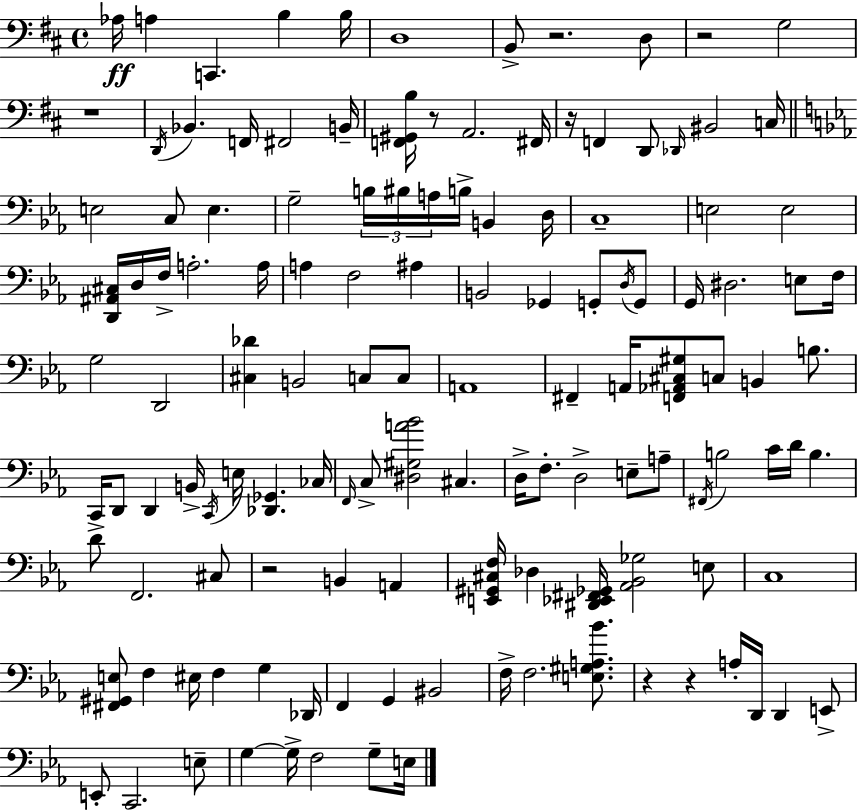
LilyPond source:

{
  \clef bass
  \time 4/4
  \defaultTimeSignature
  \key d \major
  aes16\ff a4 c,4. b4 b16 | d1 | b,8-> r2. d8 | r2 g2 | \break r1 | \acciaccatura { d,16 } bes,4. f,16 fis,2 b,16-- | <f, gis, b>16 r8 a,2. fis,16 | r16 f,4 d,8 \grace { des,16 } bis,2 c16 | \break \bar "||" \break \key ees \major e2 c8 e4. | g2-- \tuplet 3/2 { b16 bis16 a16 } b16-> b,4 d16 | c1-- | e2 e2 | \break <d, ais, cis>16 d16 f16-> a2.-. a16 | a4 f2 ais4 | b,2 ges,4 g,8-. \acciaccatura { d16 } g,8 | g,16 dis2. e8 f16 | \break g2 d,2 | <cis des'>4 b,2 c8 c8 | a,1 | fis,4-- a,16 <f, aes, cis gis>8 c8 b,4 b8. | \break c,16-> d,8 d,4 b,16-> \acciaccatura { c,16 } e16 <des, ges,>4. ces16 | \grace { f,16 } c8-> <dis gis a' bes'>2 cis4. | d16-> f8.-. d2-> e8-- a8-- | \acciaccatura { fis,16 } b2 c'16 d'16 b4. | \break d'8 f,2. cis8 | r2 b,4 a,4 | <e, gis, cis f>16 des4 <dis, ees, fis, ges,>16 <aes, bes, ges>2 e8 | c1 | \break <fis, gis, e>8 f4 eis16 f4 g4 des,16 | f,4 g,4 bis,2 | f16-> f2. <e gis a bes'>8. | r4 r4 a16-. d,16 d,4 e,8-> | \break e,8-. c,2. e8-- | g4~ g16-> f2 g8-- e16 | \bar "|."
}